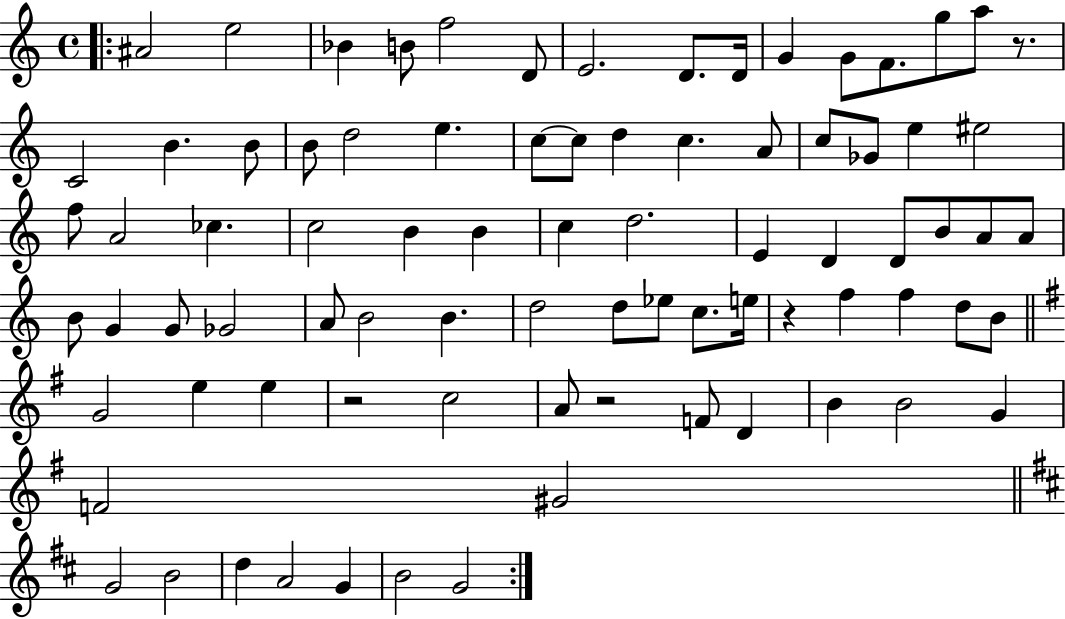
X:1
T:
M:C
L:1/8
K:C
|: ^A4 e4 | _B2 =B f4 D | E6 D3/2 D/2 | G2 G F3/2 g a z3/2 |
C4 B3 B | B d4 e3 | c- c d2 c3 A | c _G e2 ^e4 |
f A4 _c3 | c4 B2 B2 | c2 d6 | E2 D2 D B A A |
B G2 G _G4 | A B4 B3 | d4 d _e c3/2 =e/2 | z2 f2 f2 d B ||
K:G
G4 e2 e2 | z4 c4 | A z4 =F D2 | B2 B4 G2 |
=F4 ^G4 ||
K:D
G4 B4 | d2 A4 G2 | B4 G4 :|